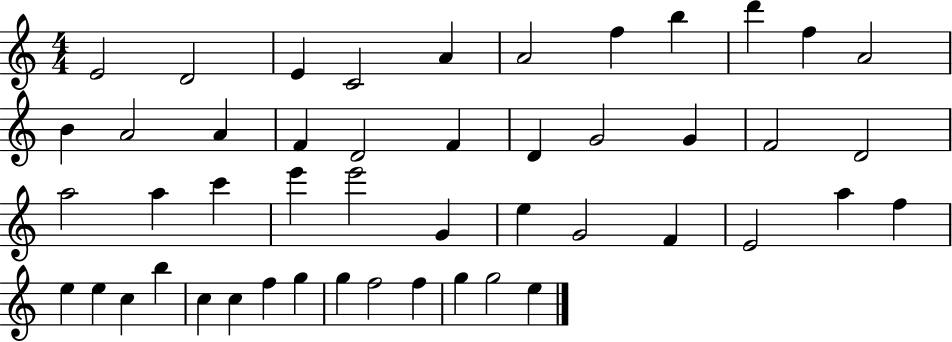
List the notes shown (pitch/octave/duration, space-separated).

E4/h D4/h E4/q C4/h A4/q A4/h F5/q B5/q D6/q F5/q A4/h B4/q A4/h A4/q F4/q D4/h F4/q D4/q G4/h G4/q F4/h D4/h A5/h A5/q C6/q E6/q E6/h G4/q E5/q G4/h F4/q E4/h A5/q F5/q E5/q E5/q C5/q B5/q C5/q C5/q F5/q G5/q G5/q F5/h F5/q G5/q G5/h E5/q